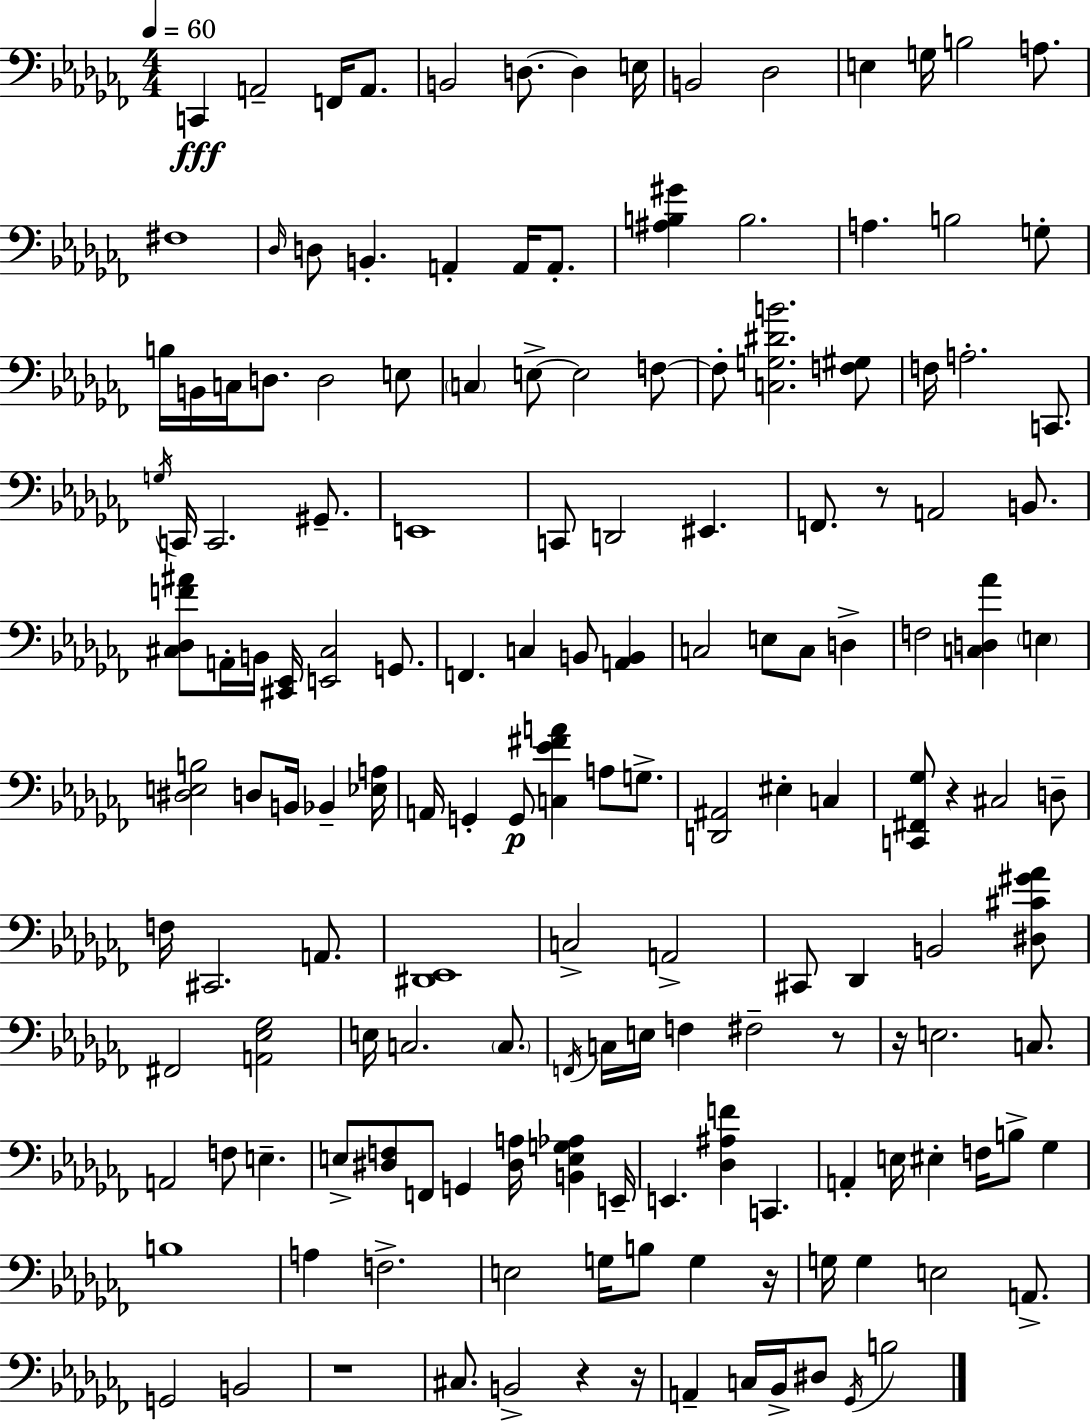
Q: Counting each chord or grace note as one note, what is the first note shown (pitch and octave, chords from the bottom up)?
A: C2